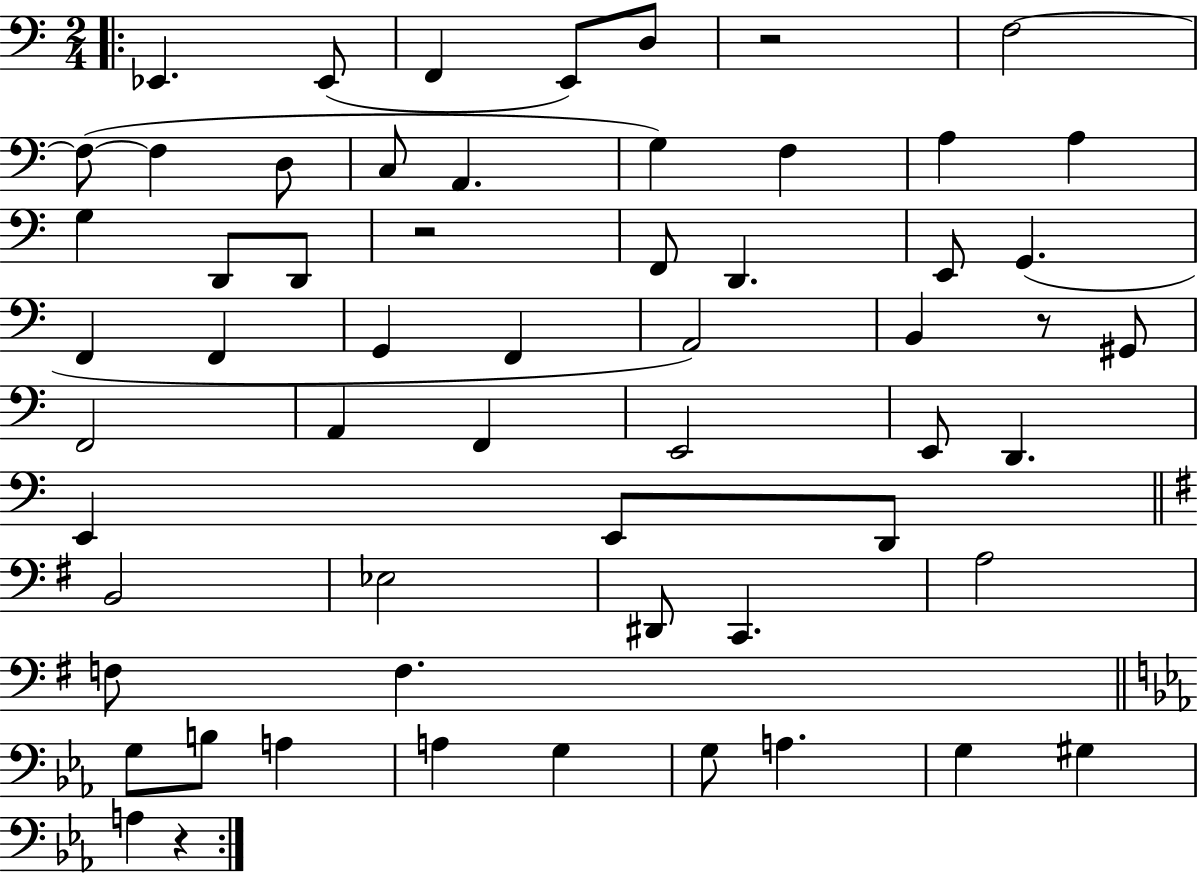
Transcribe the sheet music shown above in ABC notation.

X:1
T:
M:2/4
L:1/8
K:C clef=bass
|: _E,,3 (_E,, | F,,2 E,,) D, | z4 | F,4- |
(F,- F,2 D, | C, A,,3 | G,2) F,2 | A,2 A,2 |
G,2 D,, D,, | z4 | F,, D,,3 | E,, (G,,3 |
F,,2 F,,2 | G,,2 F,,2 | A,,4) | B,,2 z ^G,, |
F,,4 | A,,2 F,,2 | E,,4 | E,, D,,3 |
E,,2 E,, D,, ||
K:G clef=bass
B,,4 | _E,4 | ^D,, C,,3 | A,4 |
=F, =F,3 ||
K:Cm clef=bass
G, =B, =A,2 | =A,2 G,2 | G, =A,3 | G,2 ^G,2 |
=A,2 z2 :|